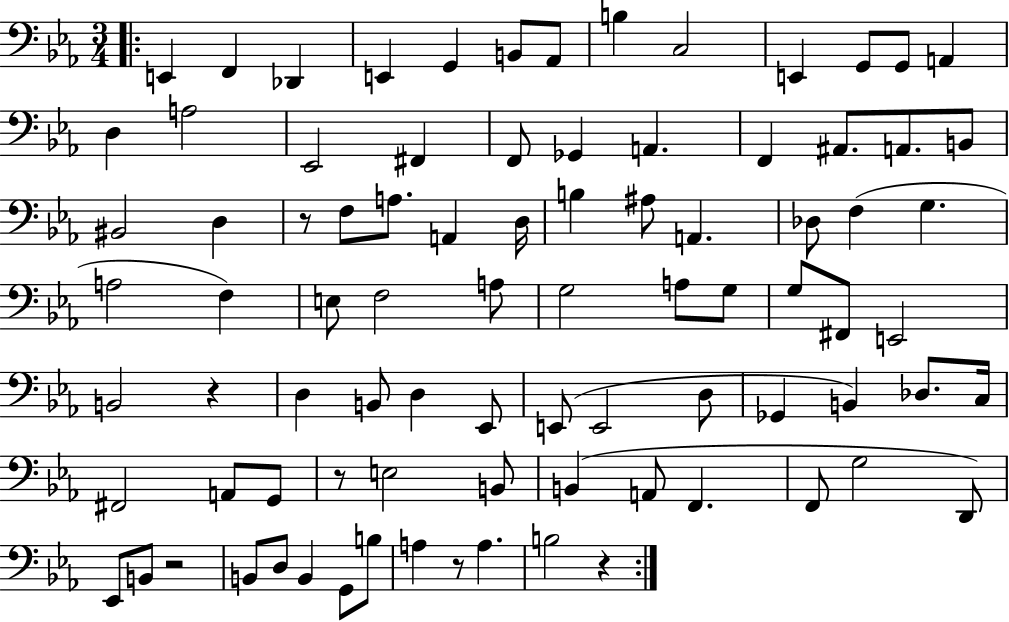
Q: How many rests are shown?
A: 6